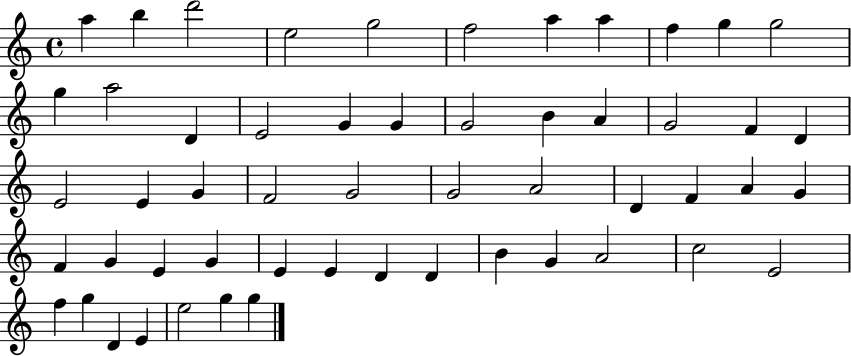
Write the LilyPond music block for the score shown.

{
  \clef treble
  \time 4/4
  \defaultTimeSignature
  \key c \major
  a''4 b''4 d'''2 | e''2 g''2 | f''2 a''4 a''4 | f''4 g''4 g''2 | \break g''4 a''2 d'4 | e'2 g'4 g'4 | g'2 b'4 a'4 | g'2 f'4 d'4 | \break e'2 e'4 g'4 | f'2 g'2 | g'2 a'2 | d'4 f'4 a'4 g'4 | \break f'4 g'4 e'4 g'4 | e'4 e'4 d'4 d'4 | b'4 g'4 a'2 | c''2 e'2 | \break f''4 g''4 d'4 e'4 | e''2 g''4 g''4 | \bar "|."
}